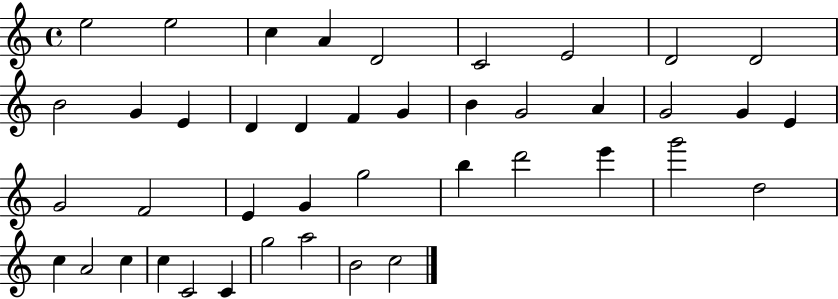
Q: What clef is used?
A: treble